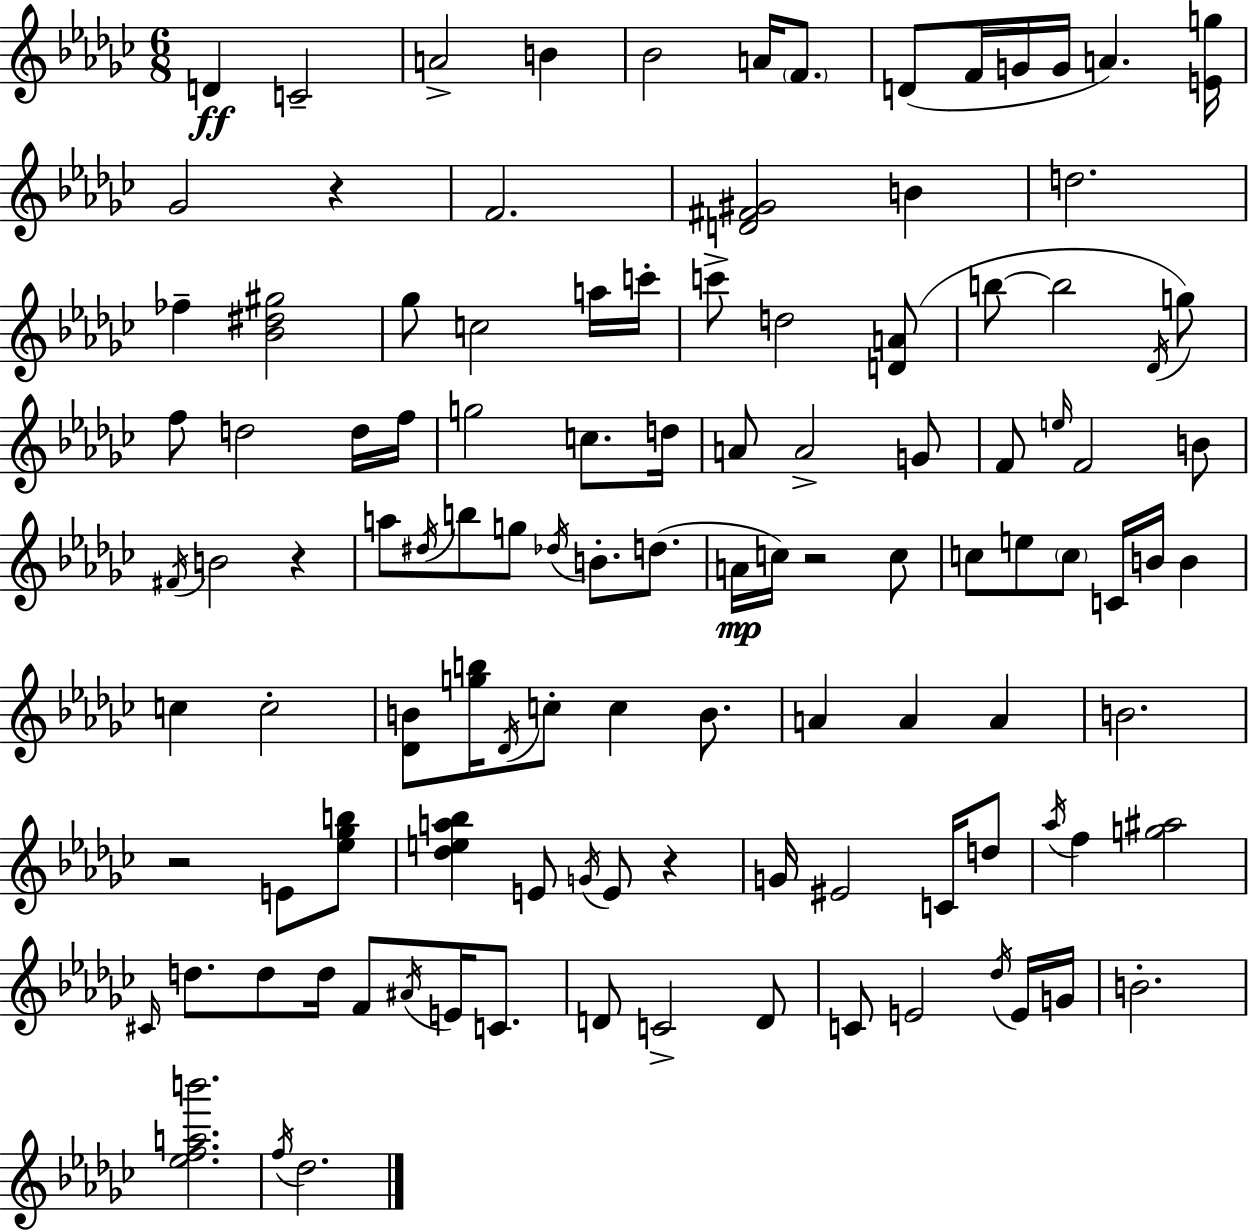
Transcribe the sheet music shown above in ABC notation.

X:1
T:
M:6/8
L:1/8
K:Ebm
!ff!=D2 !tenuto!=C4 | !accent!=A4 =B2 | B4 =A/2 F3/2 | (=D F/2 =G/2 =G/2 =A3) [=E=g]/2 |
G4 z2 | F6 | [=D^F^G]4 =B2 | =d6 |
!tenuto!_f2 [B^d^g]4 | g =c4 =a/2 .=c'/2 | !accent!=c' =d4 ([=D=A] | =b- =b4 {/D/2} =g) |
f =d4 =d/2 f/2 | =g4 =c3/2 =d/2 | =A !accent!=A4 =G | F {=e/2} F4 =B |
{/^F/2} =B4 z2 | =a {/^d/2} =b =g {/_d/2} .=B3/2 (=d3/2 | !mp!=A/2 =c/2) z4 =c | =c =e =c =C/2 =B/2 =B2 |
=c2 .=c4 | [D=B] [=g=b]/2 {/D/2} .=c =c2 =B3/2 | =A2 =A2 =A2 | =B6 |
z4 =E [_eg=b] | [d=e=ab]2 =E {/=G/2} =E z2 | =G/2 ^E4 =C/2 =d | {/a/2} f2 [=g^a]4 |
{^C/2} =d3/2 =d =d/2 F {/^A/2} =E/2 =C3/2 | =D !accent!=C4 =D | =C =E4 {/d/2} =E/2 =G/2 | .=B6 |
[ef=a=b']6 | {/f/2} d6 |]